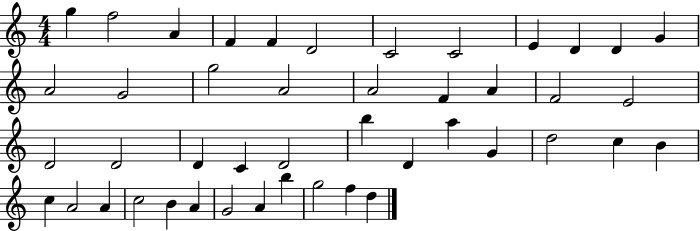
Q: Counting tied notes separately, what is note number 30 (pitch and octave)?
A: G4